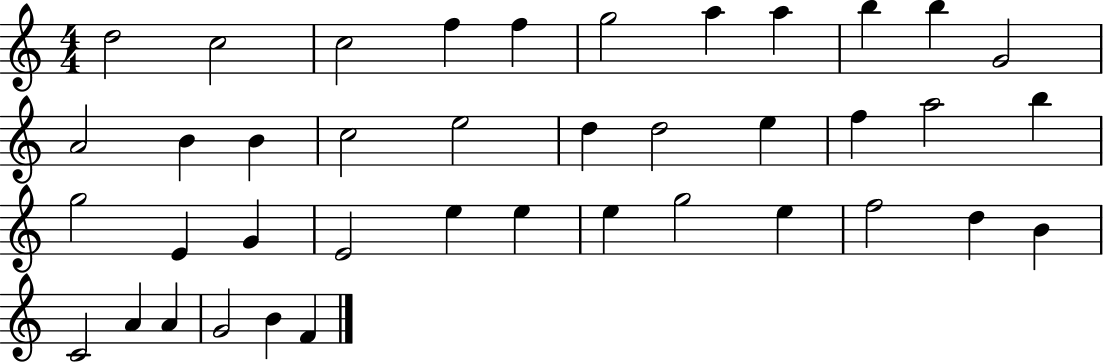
{
  \clef treble
  \numericTimeSignature
  \time 4/4
  \key c \major
  d''2 c''2 | c''2 f''4 f''4 | g''2 a''4 a''4 | b''4 b''4 g'2 | \break a'2 b'4 b'4 | c''2 e''2 | d''4 d''2 e''4 | f''4 a''2 b''4 | \break g''2 e'4 g'4 | e'2 e''4 e''4 | e''4 g''2 e''4 | f''2 d''4 b'4 | \break c'2 a'4 a'4 | g'2 b'4 f'4 | \bar "|."
}